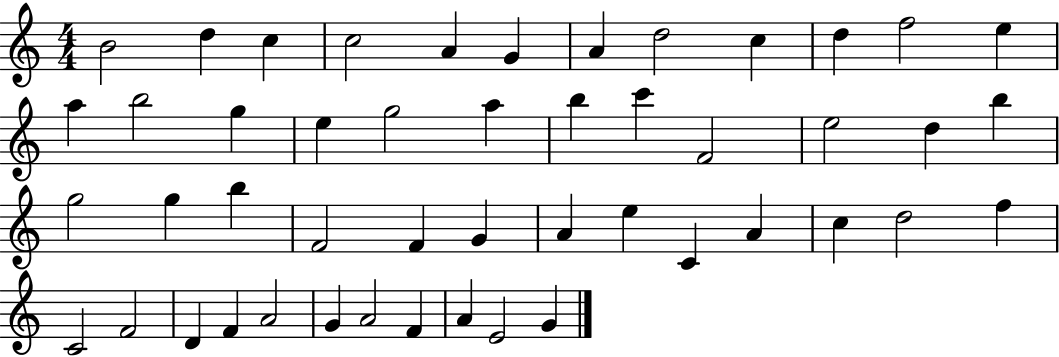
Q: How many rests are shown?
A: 0